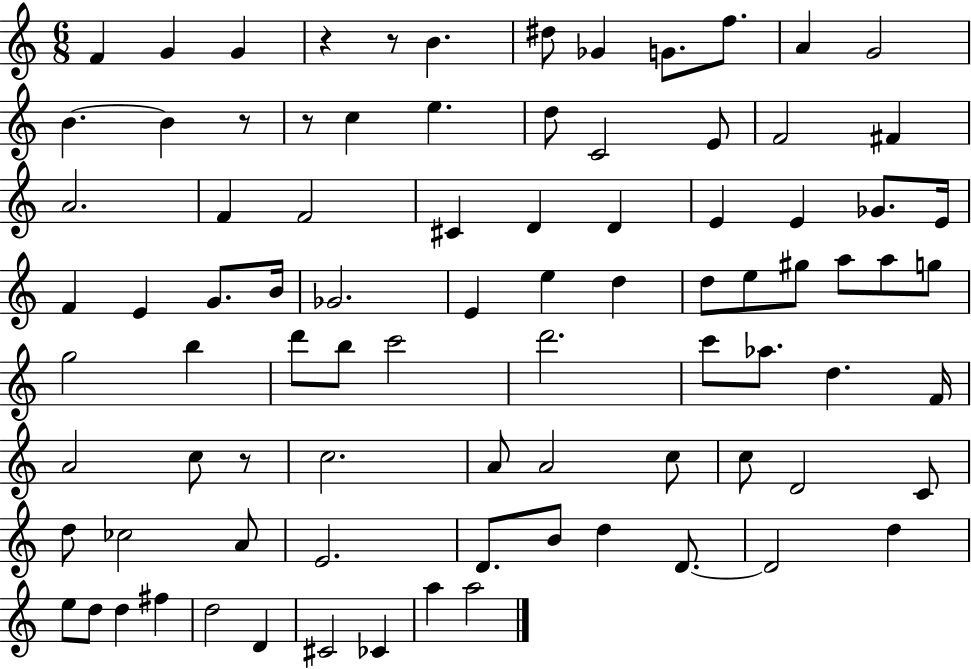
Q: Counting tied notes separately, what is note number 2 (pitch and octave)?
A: G4